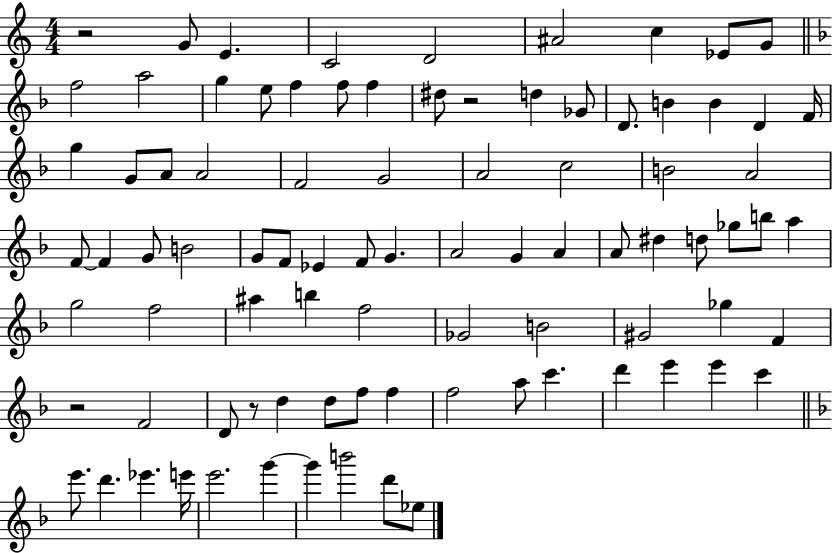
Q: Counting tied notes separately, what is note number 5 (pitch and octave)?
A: A#4